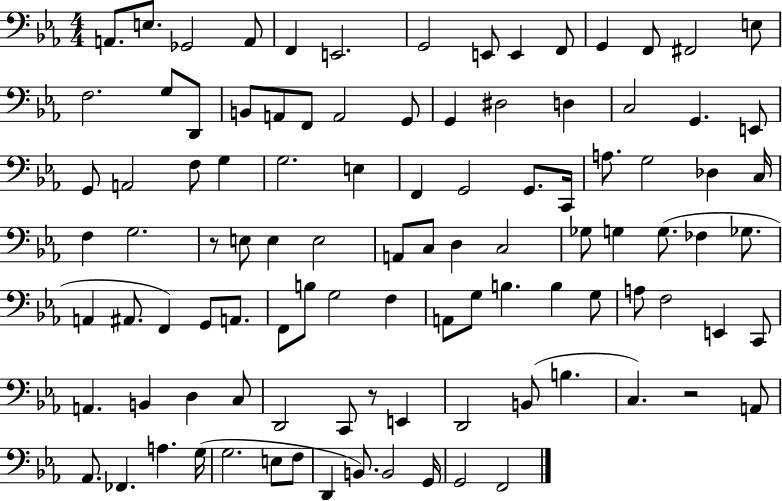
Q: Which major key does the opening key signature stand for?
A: Eb major